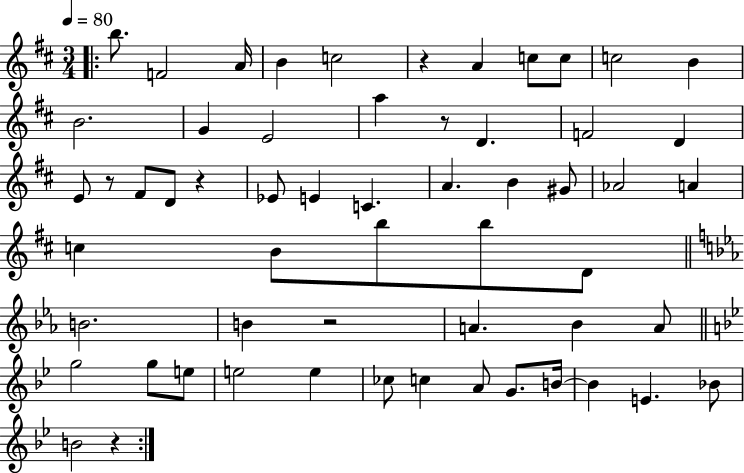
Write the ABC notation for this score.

X:1
T:
M:3/4
L:1/8
Q:1/4=80
K:D
|: b3/2 =F4 A/2 | B2 =c4 | z2 A2 =c =c | =c4 B2 |
B6 | G2 E4 | a2 z D3 | =F4 D2 |
E z F D z2 | _E =E2 =C3 | A3 B2 ^G | _A4 =A2 |
=c2 B b b D ||
K:Eb
=B6 | =B2 z4 | =A3 B2 =A ||
K:Gm
g4 g =e | =e4 =e2 | _c =c2 A G3/2 =B/2- | =B2 =E3 _B |
=B4 z2 :|